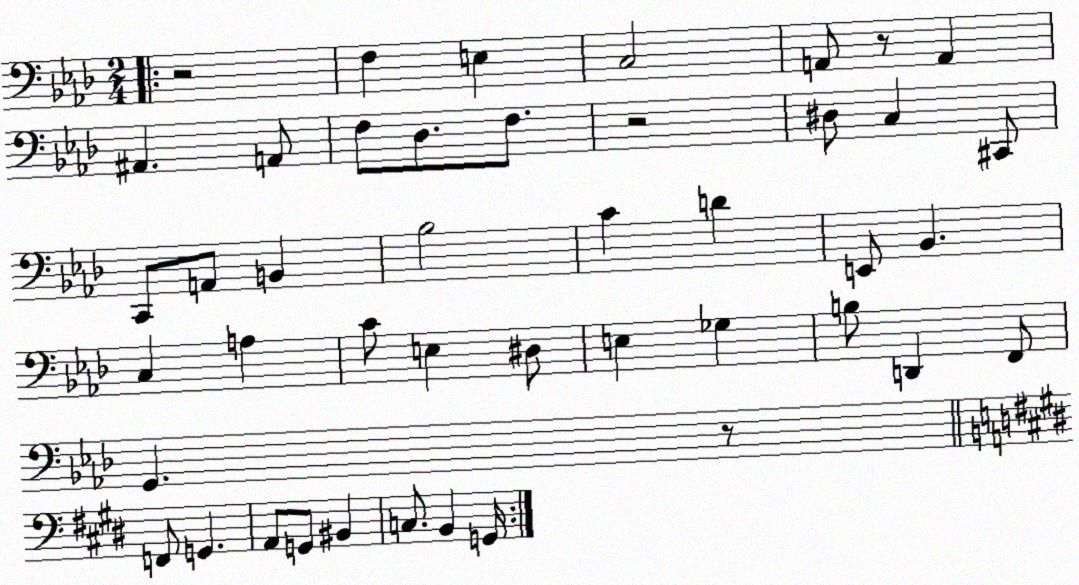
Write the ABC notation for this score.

X:1
T:
M:2/4
L:1/8
K:Ab clef=bass
|: z4 | F,2 =E,2 | C,4 | =A,, z =A,,2 |
^A,,3 =A,, | F, D,3/2 F,3/2 | z4 | ^D, C,2 ^C,, |
C,, =A,, =B,,2 | B,4 | C2 =D2 | =E,, B,,3 |
C,2 =A,2 | C =E,2 ^D, | =E,2 _G,2 | =B, =D,,2 F,, |
G,,3 z ||
K:E clef=bass
=F,, =G,,3 | A,, =G,, ^B,,2 | =C,3/2 B,,2 =G,,/2 :|